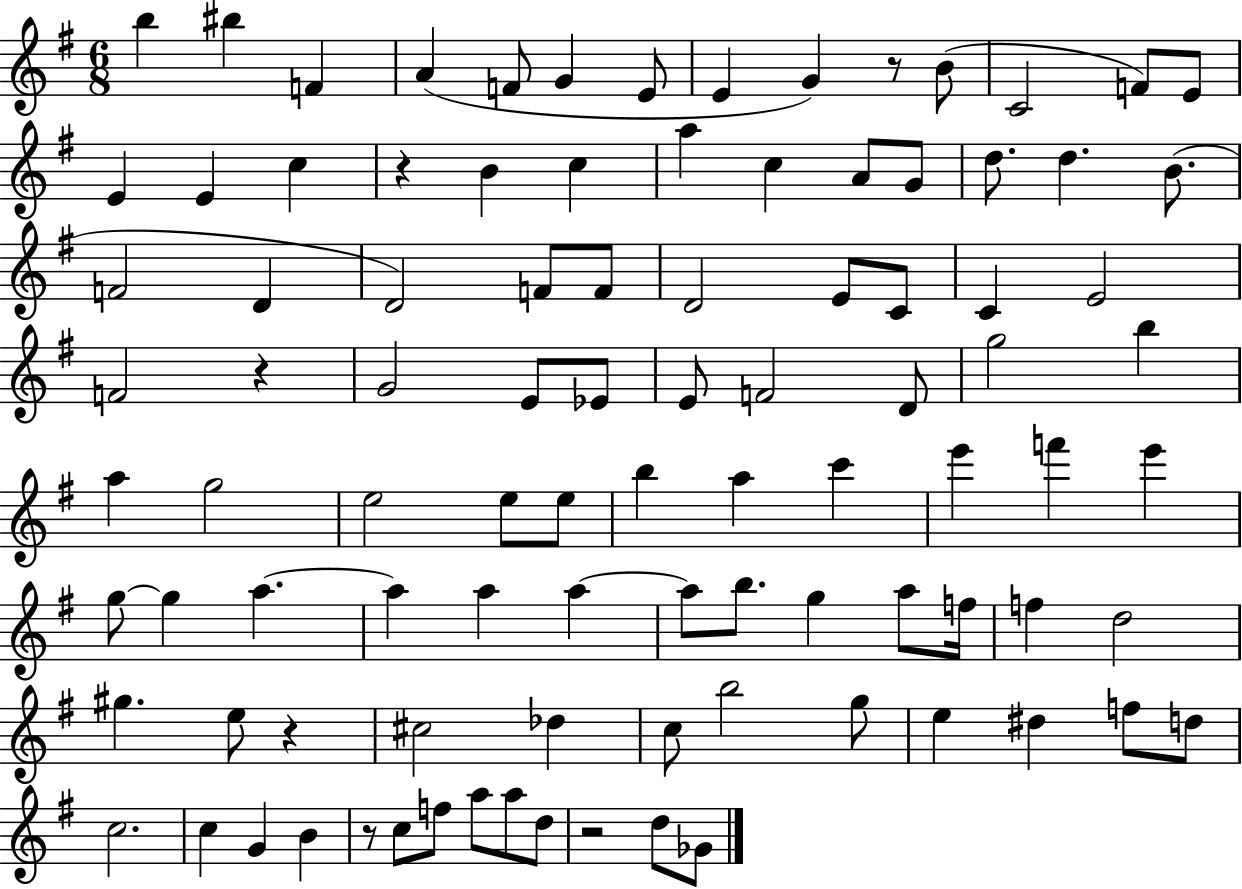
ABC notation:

X:1
T:
M:6/8
L:1/8
K:G
b2 ^b2 =F2 | (A2 =F G2 E | E2 G2) z (B | C4 =F) E |
E2 E2 c2 | z2 B2 c2 | a2 c2 A G | d3/2 d3 (B3/2 |
=F4 D2 | D4) =F =F | D4 E C | C2 E4 |
=F4 z2 | G4 E _E | E =F4 D | g4 b2 |
a2 g4 | e4 e e | b2 a2 c'2 | e'2 =f'2 e'2 |
g- g2 a3- | a2 a2 a2- | a b3/2 g2 a =f/2 | =f2 d4 |
^g3 e z2 | ^c4 _d2 | c b4 g | e2 ^d2 =f =d |
c6 | c2 G2 B2 | z c =f a a d | z4 d _G |]